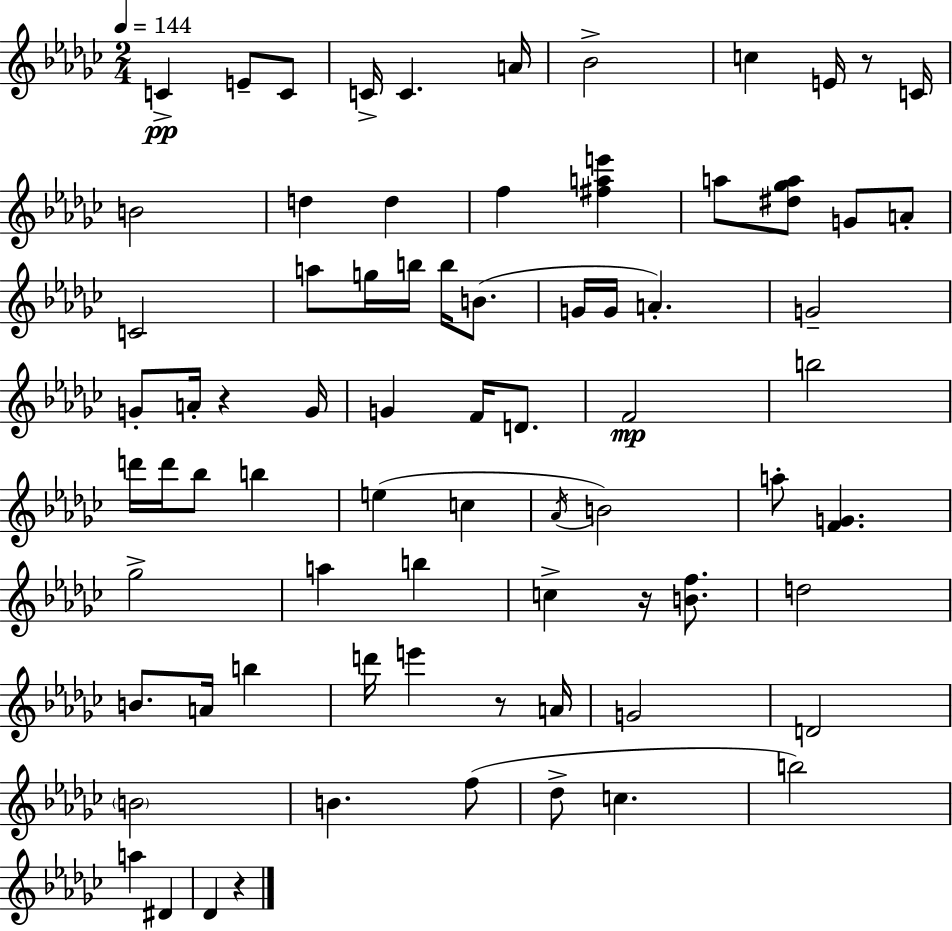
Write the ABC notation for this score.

X:1
T:
M:2/4
L:1/8
Q:1/4=144
K:Ebm
!pp!!accent!=C2 !tenuto!=E =C | !accent!=C/2 =C3 =A/2 | !accent!B4 | =c2 =E/2 z =C/2 |
=B4 | =d2 =d2 | f2 [^f=a=e']2 | =a [^dg=a] =G .=A |
=C4 | =a =g/2 =b/2 =b/2 (=B3/2 | =G/2 =G/2 .=A3) | !tenuto!=G4 |
.=G .=A/2 z2 =G/2 | =G2 F/2 =D3/2 | !mp!F4 | =b4 |
=d'/2 =d'/2 b =b2 | (=e2 =c2 | {/A/2} =B4) | .=a [F=G]3 |
!accent!g4 | =a2 =b2 | !accent!=c2 z/2 [=Bf]3/2 | =d4 |
=B3/2 =A/2 =b2 | =d'/2 =e'2 z =A/2 | =G4 | =D4 |
=B4 | =B3 (f | !accent!d =c3 | =b4) |
=a2 ^D2 | D2 z2 |]